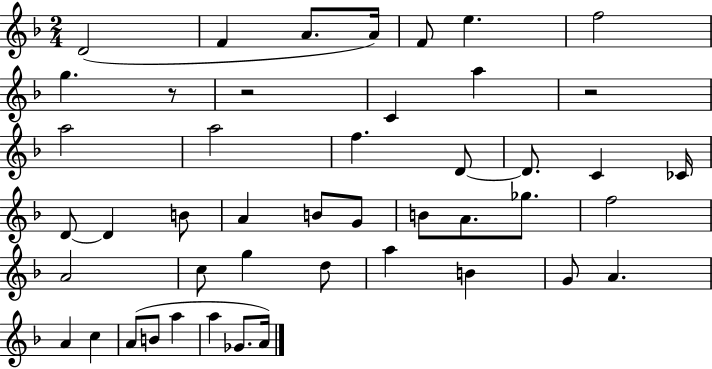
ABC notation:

X:1
T:
M:2/4
L:1/8
K:F
(D4 | F2 A3/2 A/2) | F e3 | f4 |
g3 z | z4 | C2 a2 | z4 |
a4 | a4 | f3 D- | D3/2 C2 _C/2 |
D- D2 =B | A2 =B G | =B A3/2 _g3/2 | f4 |
A4 | c g2 d | a2 =B2 | G A3 |
A2 c2 | (A =B a2 | a2 _G3/2 A/2) |]